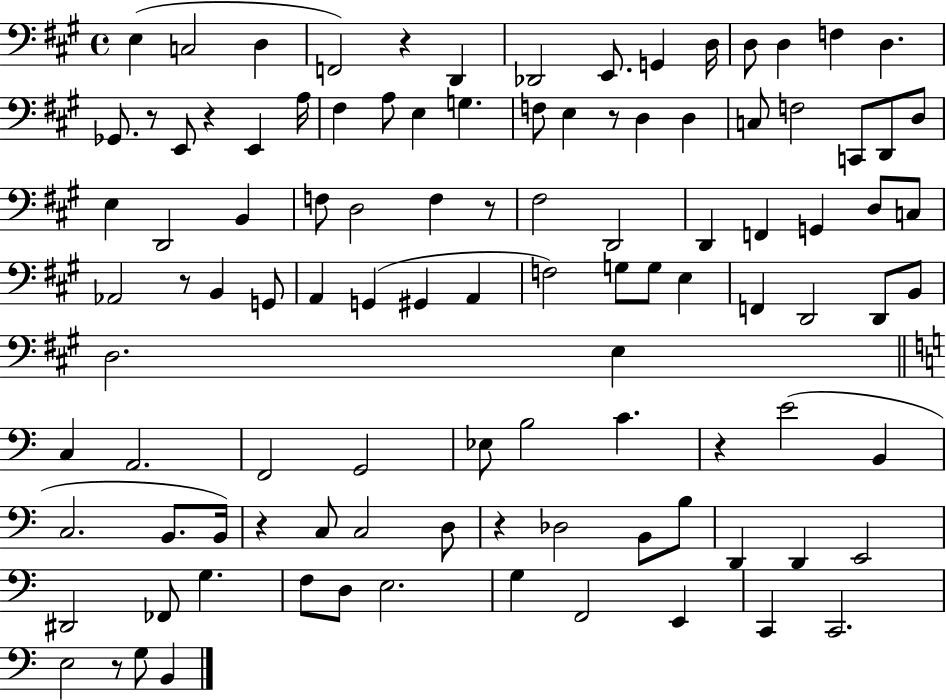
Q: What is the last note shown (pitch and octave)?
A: B2